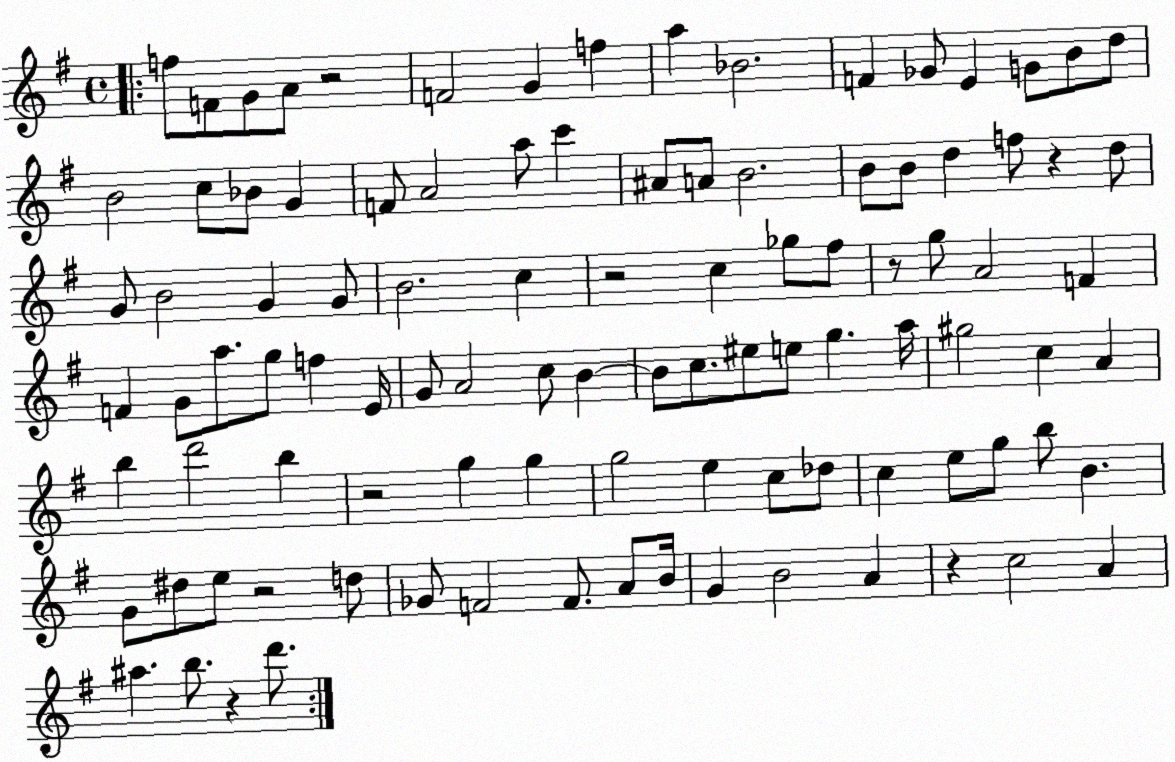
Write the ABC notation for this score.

X:1
T:
M:C
L:1/8
K:G
|: =f =F G A z4 | =F4 G2 =f2 | a2 _B6 | =F2 _G E2 =G B d |
B4 c _B G2 | =F A4 a c'2 | ^A =A B6 | B B d2 =f z2 d |
G B4 G2 G | B6 c2 | z4 c2 _g f | z g A4 =F2 |
=F2 G a3/2 g =f2 E/2 | G A4 c B2- | B c3/2 ^e =e g3 a/2 | ^g4 c2 A2 |
b2 d'4 b2 | z4 g2 g2 | g4 e2 c _d | c2 e g b B3 |
G ^d e z4 =d | _G =F4 =F3/2 A B/2 | G2 B4 A2 | z2 c4 A2 |
^a3 b3/2 z2 d'3/2 :|